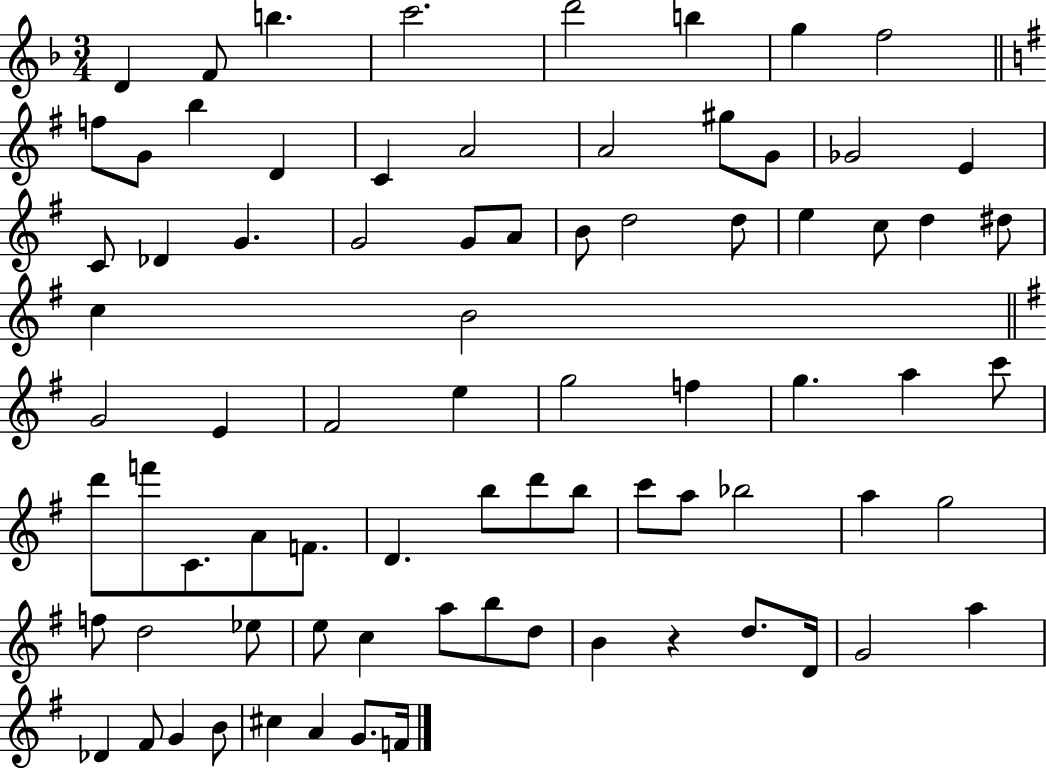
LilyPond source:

{
  \clef treble
  \numericTimeSignature
  \time 3/4
  \key f \major
  d'4 f'8 b''4. | c'''2. | d'''2 b''4 | g''4 f''2 | \break \bar "||" \break \key e \minor f''8 g'8 b''4 d'4 | c'4 a'2 | a'2 gis''8 g'8 | ges'2 e'4 | \break c'8 des'4 g'4. | g'2 g'8 a'8 | b'8 d''2 d''8 | e''4 c''8 d''4 dis''8 | \break c''4 b'2 | \bar "||" \break \key g \major g'2 e'4 | fis'2 e''4 | g''2 f''4 | g''4. a''4 c'''8 | \break d'''8 f'''8 c'8. a'8 f'8. | d'4. b''8 d'''8 b''8 | c'''8 a''8 bes''2 | a''4 g''2 | \break f''8 d''2 ees''8 | e''8 c''4 a''8 b''8 d''8 | b'4 r4 d''8. d'16 | g'2 a''4 | \break des'4 fis'8 g'4 b'8 | cis''4 a'4 g'8. f'16 | \bar "|."
}